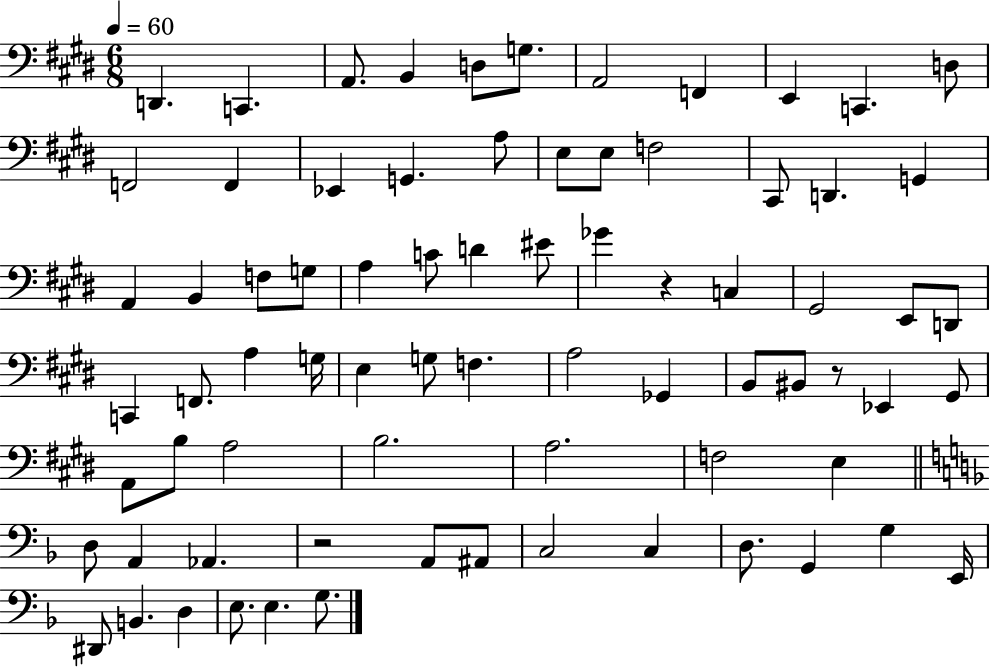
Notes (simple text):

D2/q. C2/q. A2/e. B2/q D3/e G3/e. A2/h F2/q E2/q C2/q. D3/e F2/h F2/q Eb2/q G2/q. A3/e E3/e E3/e F3/h C#2/e D2/q. G2/q A2/q B2/q F3/e G3/e A3/q C4/e D4/q E#4/e Gb4/q R/q C3/q G#2/h E2/e D2/e C2/q F2/e. A3/q G3/s E3/q G3/e F3/q. A3/h Gb2/q B2/e B#2/e R/e Eb2/q G#2/e A2/e B3/e A3/h B3/h. A3/h. F3/h E3/q D3/e A2/q Ab2/q. R/h A2/e A#2/e C3/h C3/q D3/e. G2/q G3/q E2/s D#2/e B2/q. D3/q E3/e. E3/q. G3/e.